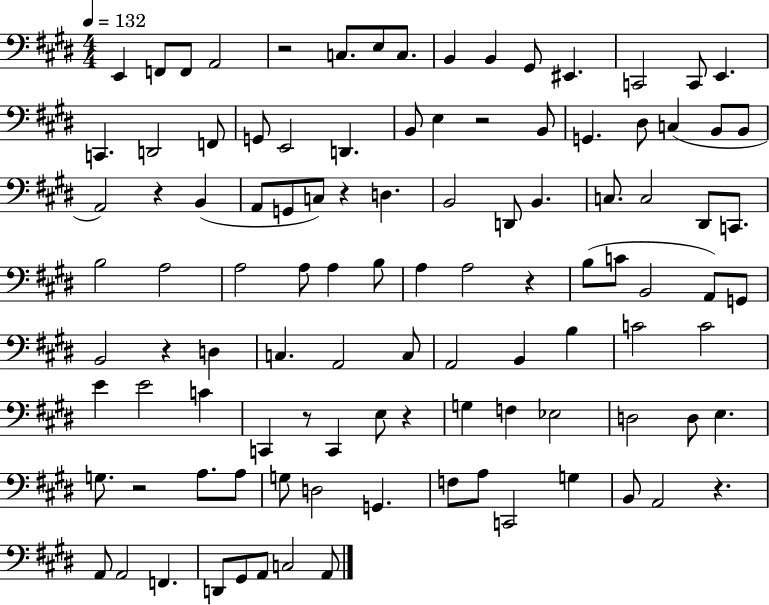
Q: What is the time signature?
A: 4/4